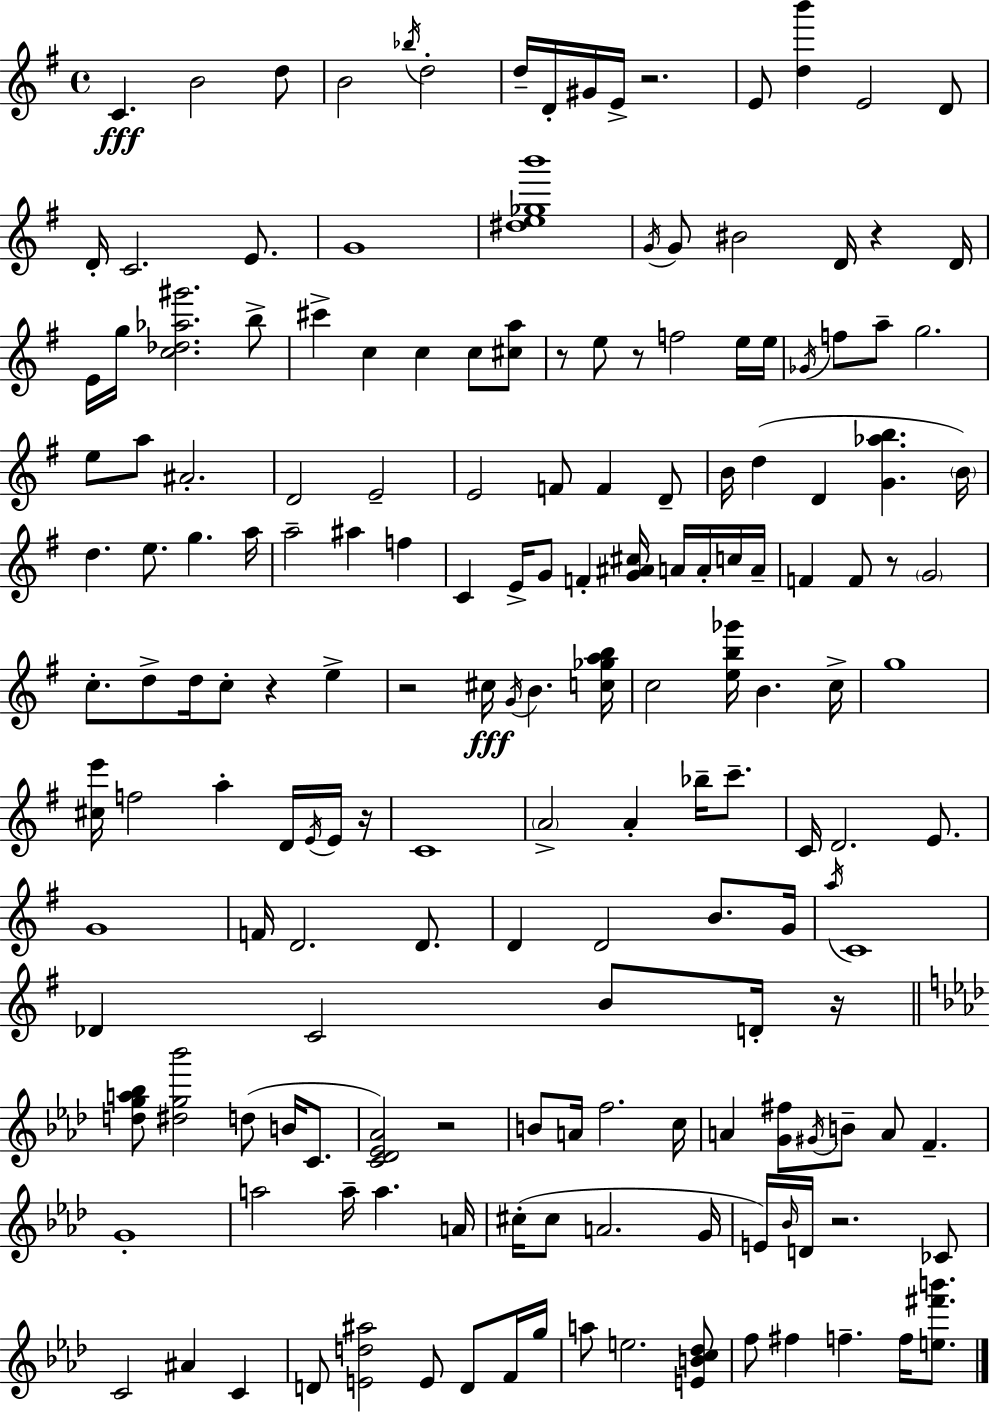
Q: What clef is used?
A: treble